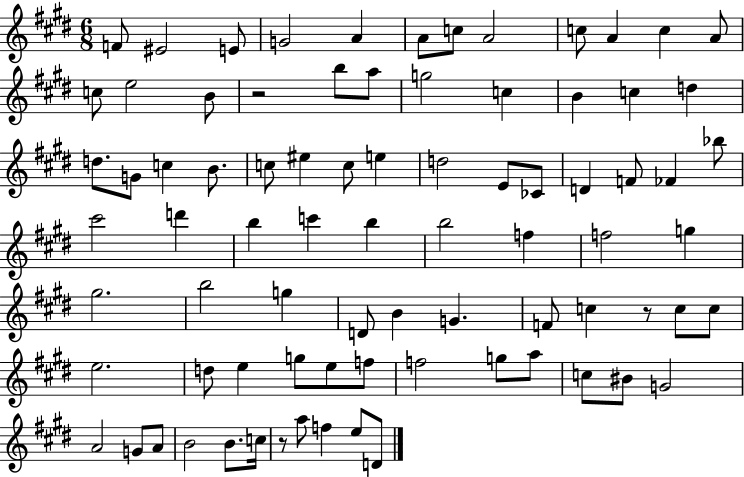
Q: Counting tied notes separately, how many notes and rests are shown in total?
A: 81